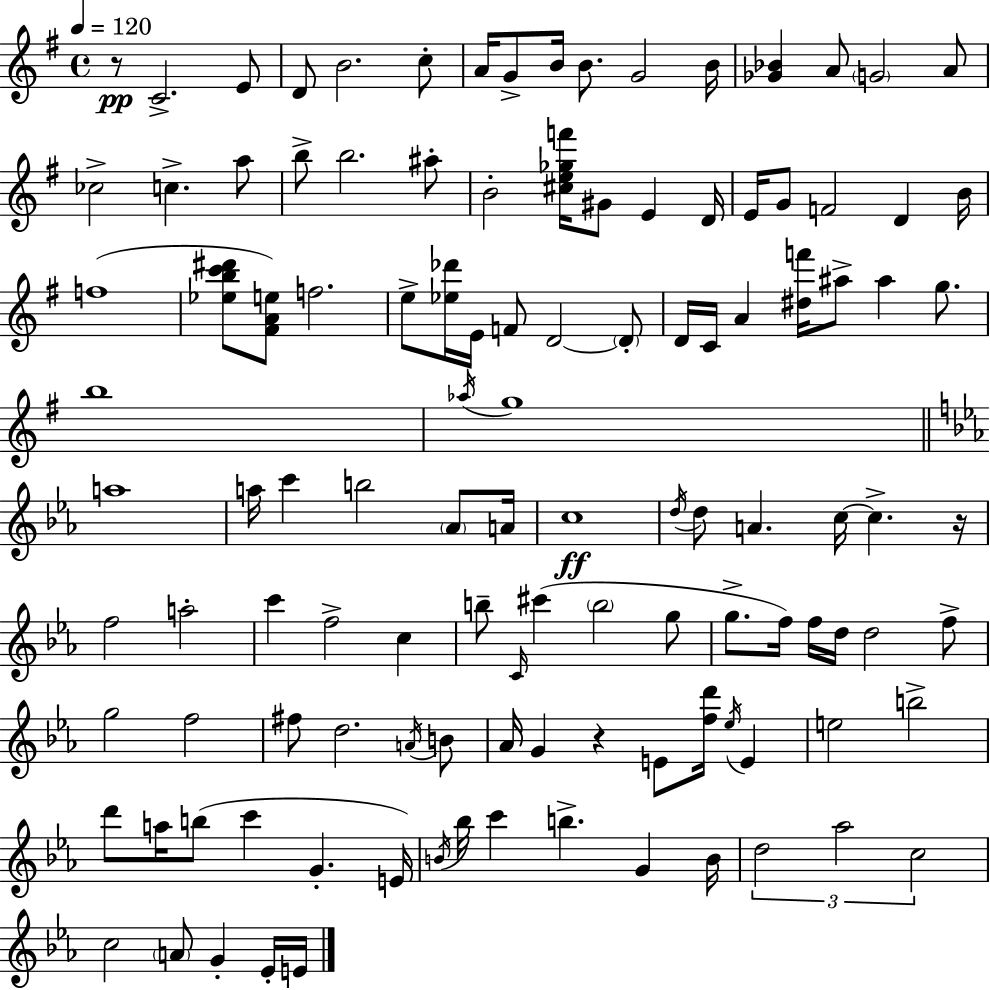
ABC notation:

X:1
T:
M:C
L:1/8
Q:1/4=120
K:Em
!pp!z !accent!C6 E | D B6 .c | A/2 !accent!G B/2 B3/2 G4 B/2 | [_G_B]2 A =G4 A |
!accent!_c4 !accent!=c3 a | !accent!b b6 .^a | .B4 [^ce_g=f']/2 ^G E2 D/2 | E/2 G =F4 D2 B/2 |
(=f8 | [_ebc'^d'] [FA=e]) =f6 | !accent!e [_e_d']/2 =E/2 =F =D4- .=D | D/2 C/2 A2 [^d=f']/2 !accent!^a ^a2 g3/2 |
b8 | {/_a/2} g8 ||
K:Eb
=a8 | =a/2 c'2 =b4 _A =A/2 | !ff!c8 | {/d/2} d =A3 c/2- !accent!c3 z/2 |
f4 .=a4 | c'2 !accent!f4 c2 | !tenuto!=b {C/2} (^c'2 =b4 g | !accent!g3/2 f/2) f/2 d/2 d4 !accent!f |
g4 f4 | ^f d6 {/=A/2} =B | A/2 G2 z2 =E [fd']/2 {/_e/2} =E2 | =e4 !accent!=b4 |
d' =a/2 (=b c'2 .G3 =E/2) | {/=B/2} _b/2 c'2 !accent!=b3 G2 =B/2 | (3d4 a4 c4 | c4 =A .G2 .E/2 =E/2 |]